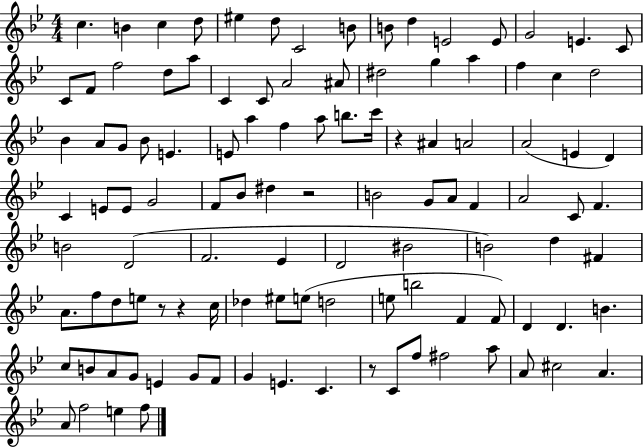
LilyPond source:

{
  \clef treble
  \numericTimeSignature
  \time 4/4
  \key bes \major
  c''4. b'4 c''4 d''8 | eis''4 d''8 c'2 b'8 | b'8 d''4 e'2 e'8 | g'2 e'4. c'8 | \break c'8 f'8 f''2 d''8 a''8 | c'4 c'8 a'2 ais'8 | dis''2 g''4 a''4 | f''4 c''4 d''2 | \break bes'4 a'8 g'8 bes'8 e'4. | e'8 a''4 f''4 a''8 b''8. c'''16 | r4 ais'4 a'2 | a'2( e'4 d'4) | \break c'4 e'8 e'8 g'2 | f'8 bes'8 dis''4 r2 | b'2 g'8 a'8 f'4 | a'2 c'8 f'4. | \break b'2 d'2( | f'2. ees'4 | d'2 bis'2 | b'2) d''4 fis'4 | \break a'8. f''8 d''8 e''8 r8 r4 c''16 | des''4 eis''8 e''8( d''2 | e''8 b''2 f'4 f'8) | d'4 d'4. b'4. | \break c''8 b'8 a'8 g'8 e'4 g'8 f'8 | g'4 e'4. c'4. | r8 c'8 f''8 fis''2 a''8 | a'8 cis''2 a'4. | \break a'8 f''2 e''4 f''8 | \bar "|."
}